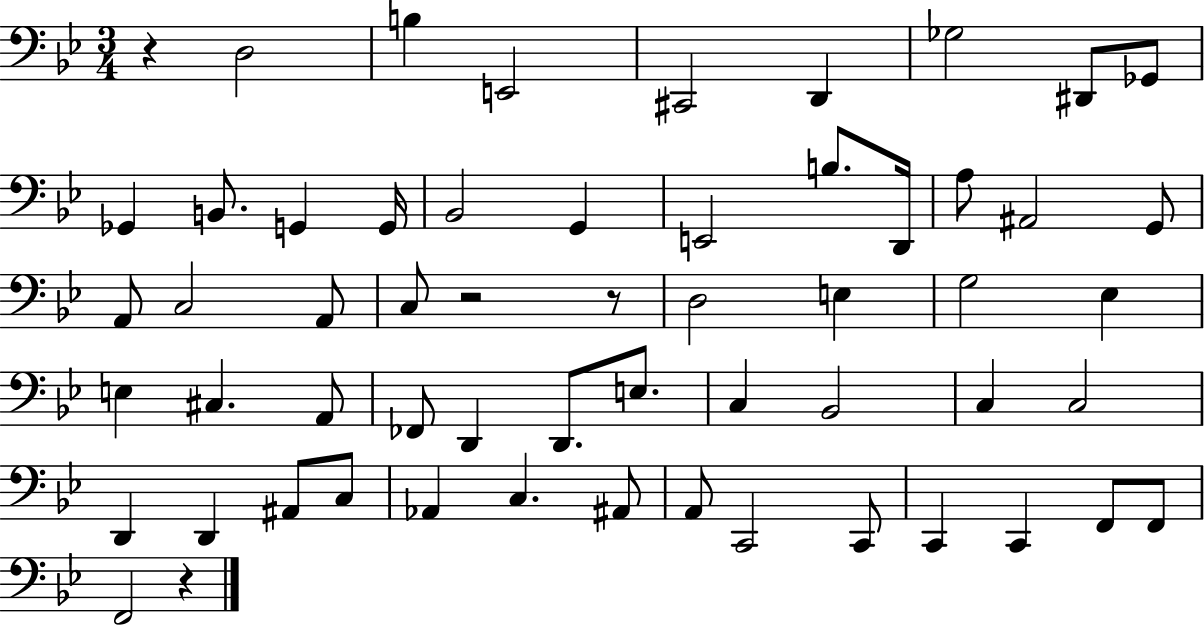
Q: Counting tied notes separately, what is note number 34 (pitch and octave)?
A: D2